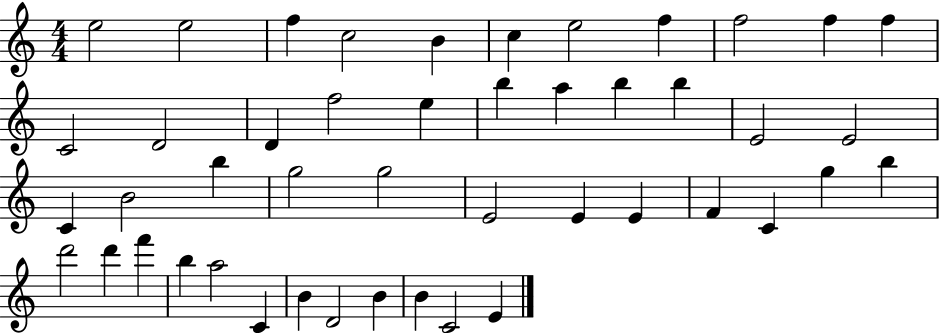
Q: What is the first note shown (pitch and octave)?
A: E5